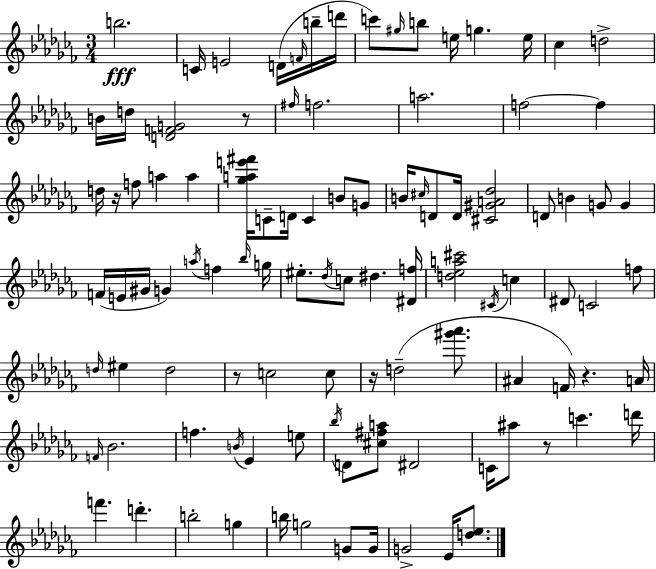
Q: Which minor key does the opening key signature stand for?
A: Ab minor